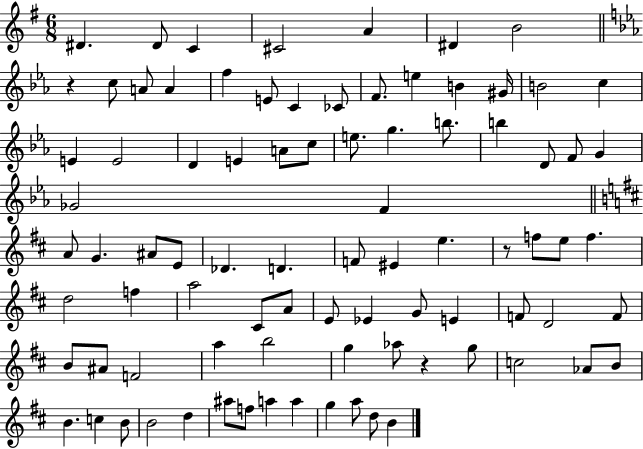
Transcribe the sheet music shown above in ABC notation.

X:1
T:
M:6/8
L:1/8
K:G
^D3 ^D C2 | ^C4 A2 | ^D2 B4 ||
K:Cm
z2 c =A =A2 | f2 =E C2 _C | F3/2 =e2 =B2 ^G/2 | =B4 c2 |
=E2 =E4 | D2 =E2 =A c | =e3/2 g3 =b3/2 | =b2 D F G2 |
_G4 F2 ||
K:D
A G3 ^A E | _D3 =D3 | =F ^E2 =e3 | z =f e =f3 |
d4 =f2 | a4 C A | E _E2 G =E2 | =F D4 =F |
B ^A =F4 | a2 b4 | g2 _a z2 g | =c4 _A B |
B3 =c2 B | B4 d2 | ^a =f =a2 =a2 | g2 a d B2 |]